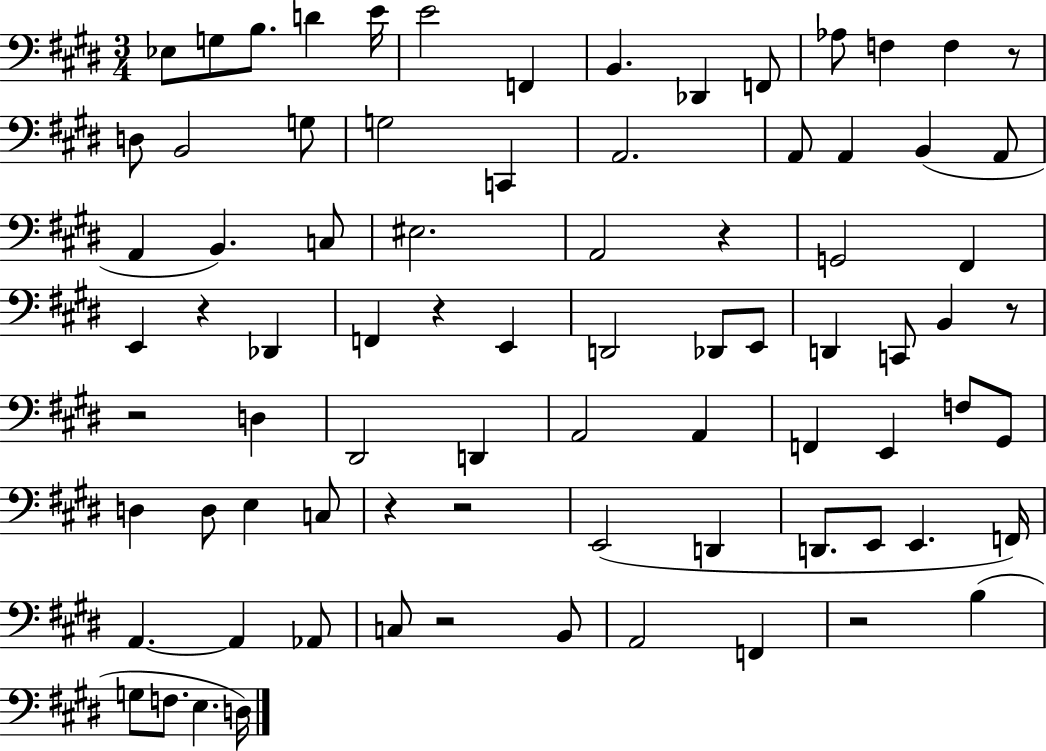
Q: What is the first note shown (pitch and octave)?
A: Eb3